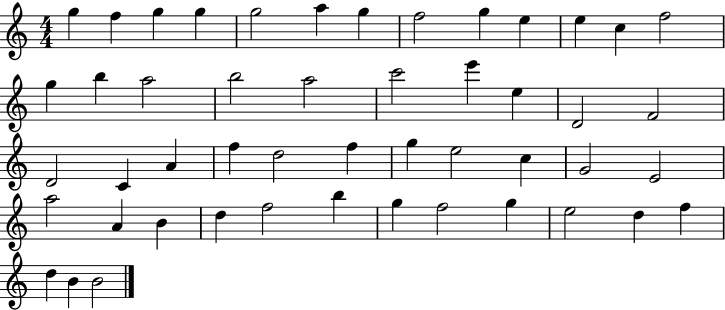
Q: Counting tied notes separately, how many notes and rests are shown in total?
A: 49